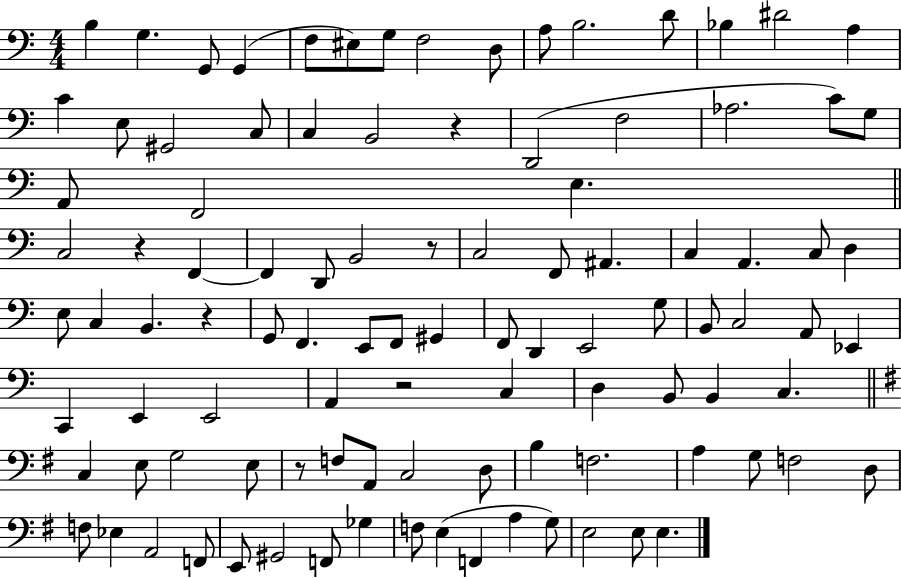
B3/q G3/q. G2/e G2/q F3/e E#3/e G3/e F3/h D3/e A3/e B3/h. D4/e Bb3/q D#4/h A3/q C4/q E3/e G#2/h C3/e C3/q B2/h R/q D2/h F3/h Ab3/h. C4/e G3/e A2/e F2/h E3/q. C3/h R/q F2/q F2/q D2/e B2/h R/e C3/h F2/e A#2/q. C3/q A2/q. C3/e D3/q E3/e C3/q B2/q. R/q G2/e F2/q. E2/e F2/e G#2/q F2/e D2/q E2/h G3/e B2/e C3/h A2/e Eb2/q C2/q E2/q E2/h A2/q R/h C3/q D3/q B2/e B2/q C3/q. C3/q E3/e G3/h E3/e R/e F3/e A2/e C3/h D3/e B3/q F3/h. A3/q G3/e F3/h D3/e F3/e Eb3/q A2/h F2/e E2/e G#2/h F2/e Gb3/q F3/e E3/q F2/q A3/q G3/e E3/h E3/e E3/q.